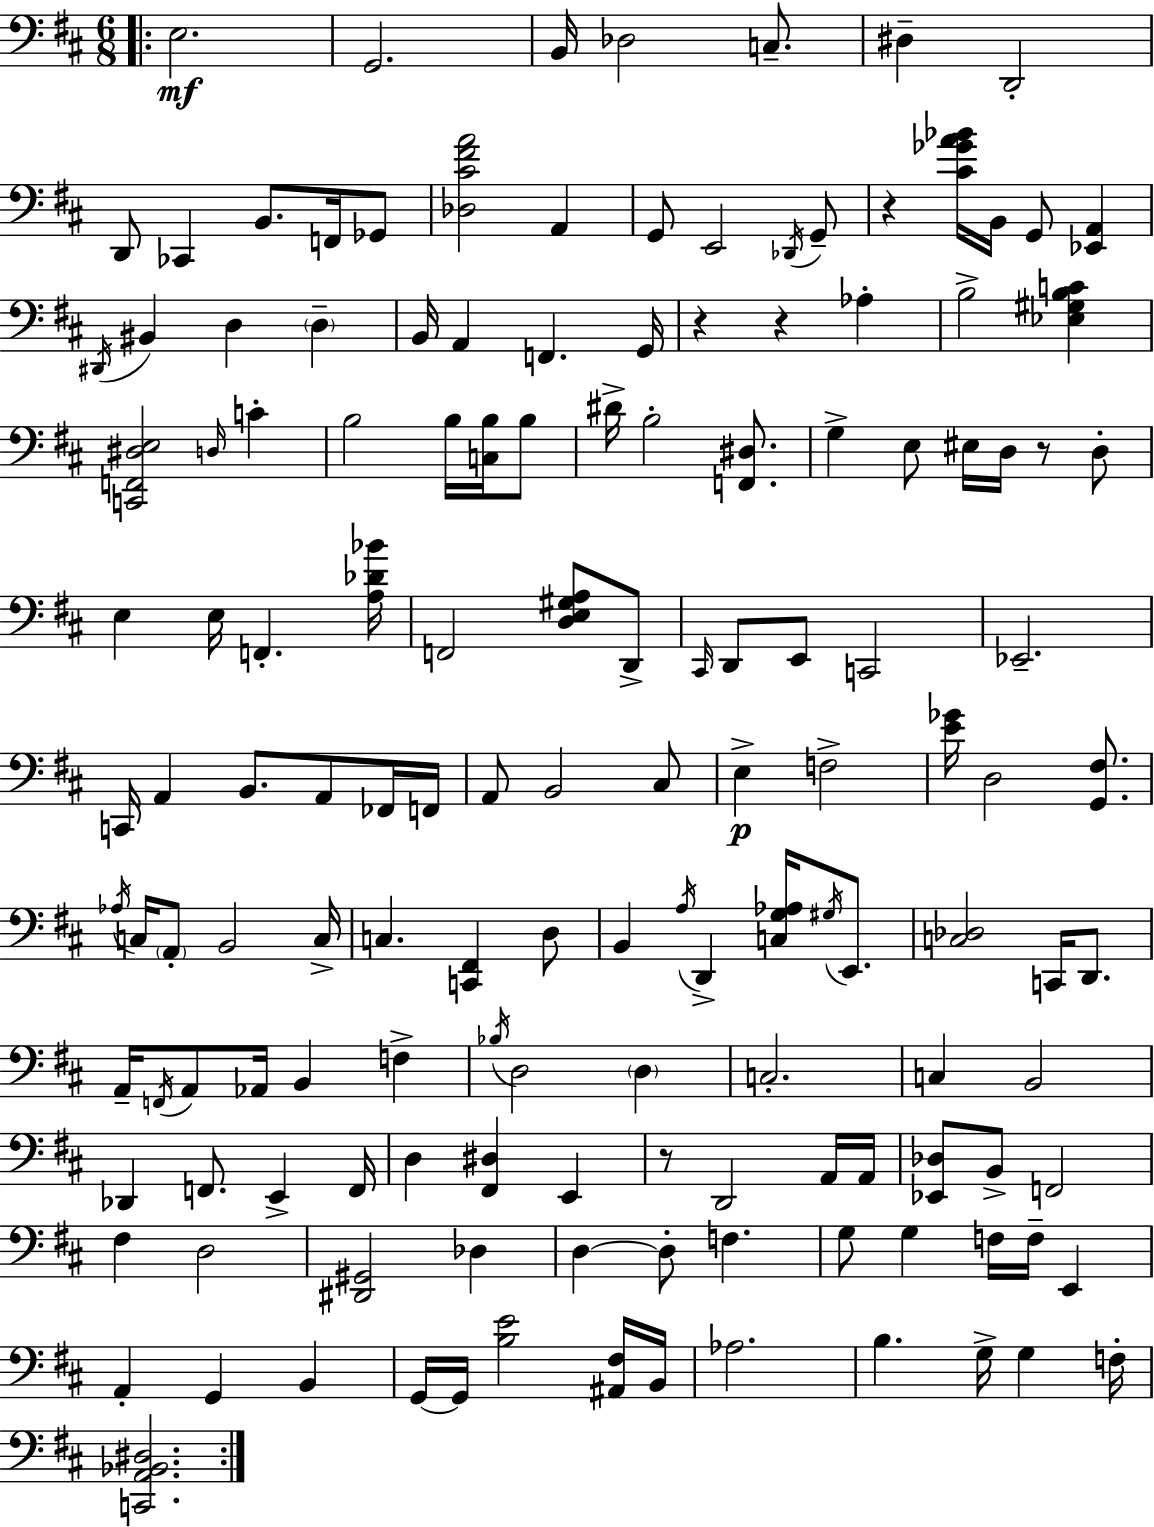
X:1
T:
M:6/8
L:1/8
K:D clef=bass
|: !mf!E,6 | G,,6 | B,,/2 _D,4 !tenuto!=C,3/2 | !tenuto!^D,2 .=D,,4 |
D,, _C,,2 B,,3/2 =F,,/2 _G,, | [_D,CFA]4 A,,2 | G,, E,,4 {/_D,,/2} !tenuto!G,, | z2 [C_GA_B]/2 =B,,/2 =G,, [_E,,A,,]2 |
{/^D,,/2} ^B,,2 =D,2 !tenuto!=D,2 | B,,/2 A,,2 =F,,3 G,,/2 | z2 z2 ._A,2 | !accent!B,4 [_E,^G,B,=C]2 |
[=C,,=F,,^D,E,]4 {=D,/2} .=C2 | B,4 B,/2 [=C,B,]/2 B, | !accent!^D/2 .B,4 [=F,,^D,]3/2 | !accent!G,2 E, ^E,/2 D,/2 z .D, |
E,2 E,/2 .=F,,3 [A,_D_B]/2 | =F,,4 [D,E,^G,A,] !accent!D,, | {C,,/2} D,, E,, =C,,4 | !tenuto!_E,,6 |
=C,,/2 A,,2 B,,3/2 A,, _F,,/2 =F,,/2 | A,, B,,4 C, | !p!!accent!E,2 !accent!=F,4 | [E_G]/2 D,4 [=G,,F,]3/2 |
{/_A,/2} =C,/2 .=A,, B,,4 !accent!=C,/2 | =C,3 [=C,,F,,]2 D, | B,,2 {/A,/2} !accent!D,,2 [=C,G,_A,]/2 {/^G,/2} E,,3/2 | [=C,_D,]4 =C,,/2 =D,,3/2 |
!tenuto!A,,/2 {/=F,,/2} A,, _A,,/2 B,,2 !accent!=F,2 | {/_B,/2} D,4 D,2 | .=C,6 | =C,2 B,,4 |
_D,,2 =F,,3/2 !accent!E,,2 =F,,/2 | D,2 [F,,^D,]2 E,,2 | z D,,4 A,,/2 A,,/2 | [_E,,_D,] !accent!B,, =F,,4 |
F,2 D,4 | [^D,,^G,,]4 _D,2 | D,2- .D, =F,3 | G, G,2 =F,/2 !tenuto!=F,/2 E,,2 |
.A,,2 G,,2 B,,2 | G,,/2- G,,/2 [B,E]4 [^A,,F,]/2 B,,/2 | _A,6 | B,3 !accent!G,/2 G,2 .=F,/2 |
[=C,,A,,_B,,^D,]6 :|